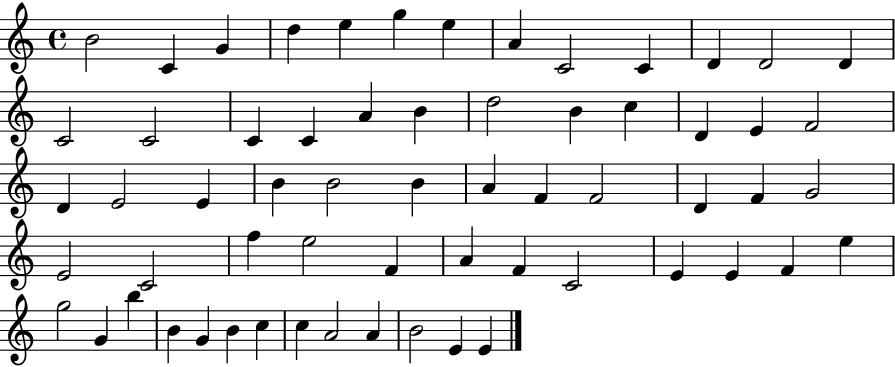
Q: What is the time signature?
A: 4/4